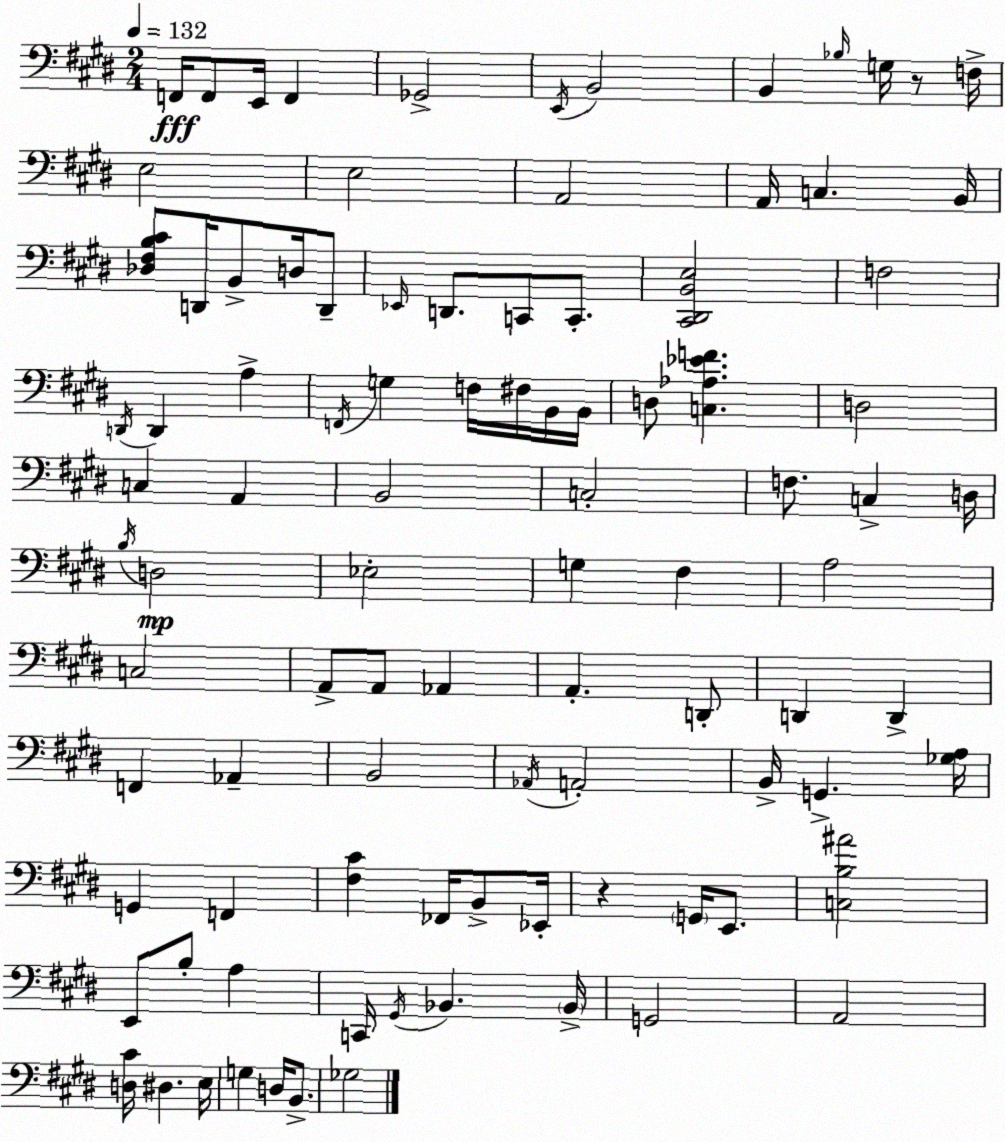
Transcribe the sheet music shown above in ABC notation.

X:1
T:
M:2/4
L:1/8
Q:1/4=132
K:E clef=bass
!fff!=F,,/2 =F,, E,,/2 =F,,2 | !accent!_G,,4 | {/E,,/2} B,,4 | B,,2 {_B,/2} =G,/2 z !accent!=F,/2 |
E,4 | E,4 | A,,4 | A,,/2 =C,3 B,,/2 |
[_D,F,B,C] =D,,/2 !accent!B,, =D,/2 !tenuto!=D,, | {_E,,/2} =D,,3/2 =C,, .=C,,3/2 | [C,,D,,B,,E,]4 | =F,4 |
{/=D,,/2} =D,,2 !accent!A,2 | {/=F,,/2} =G,2 =F,/2 ^F,/2 B,,/2 B,,/2 | =D, [=C,_A,_E=F]3 | =D,4 |
=C,2 A,,2 | B,,4 | .=C,4 | =F,3/2 !accent!=C,2 =D,/2 |
{/B,/2} !mp!=D,4 | ._E,4 | =G,2 F,2 | A,4 |
=C,4 | !accent!A,, A,, _A,,2 | .A,,3 .=D,, | =D,,2 !accent!=D,,2 |
=F,,2 !tenuto!_A,,2 | B,,4 | {/_A,,/2} .=A,,4 | !accent!B,,/2 !accent!=G,,3 [_G,A,]/2 |
=G,,2 =F,,2 | [F,C]2 _F,,/2 !accent!B,, ._E,,/2 | z2 =G,,/2 E,,3/2 | [=C,B,^A]4 |
E,, .B, A,2 | =C,,/2 {/G,,/2} _B,,3 !accent!_B,,/2 | =G,,4 | A,,4 |
[=D,C]/2 ^D,3 E,/2 | =G,2 =D,/2 !accent!B,,3/2 | _G,4 |]